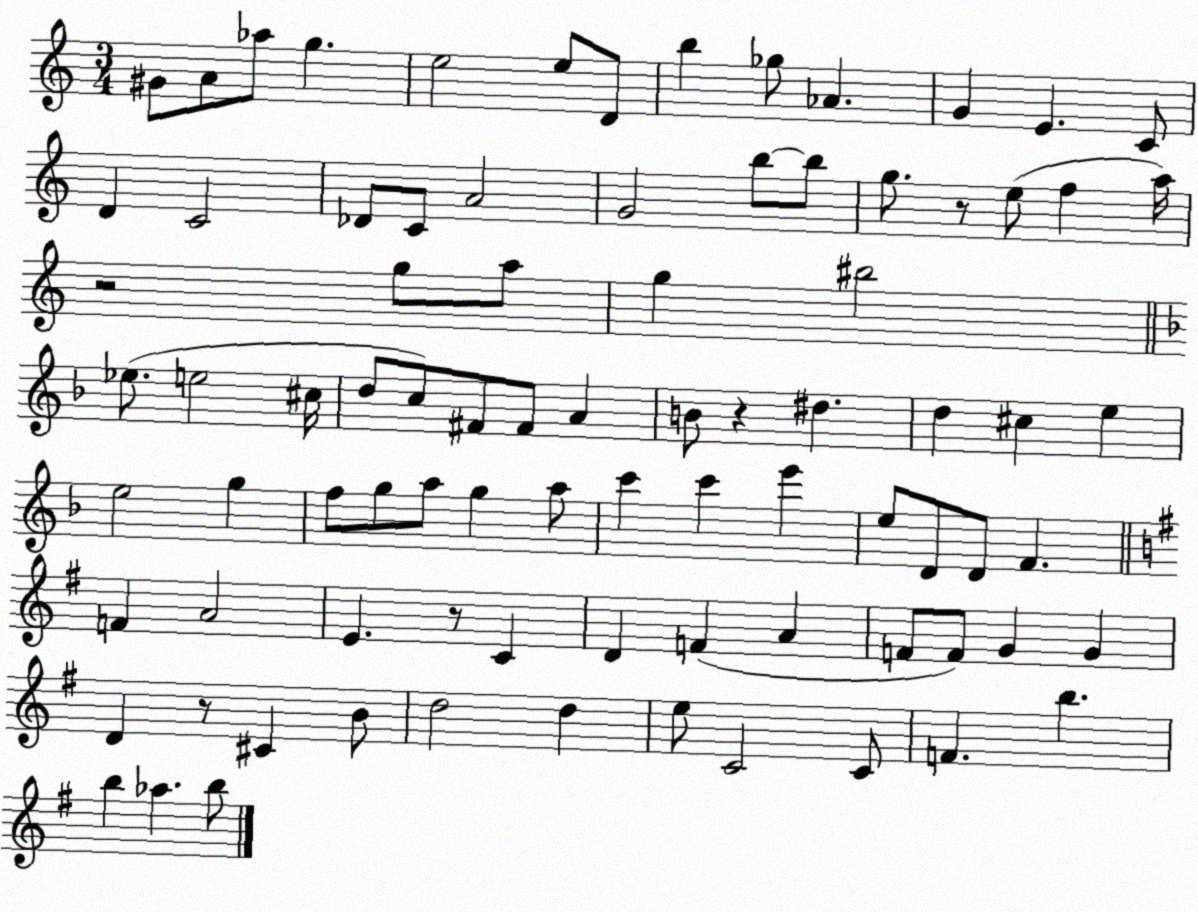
X:1
T:
M:3/4
L:1/8
K:C
^G A _a =g3 | e4 e D | b2 _g _A3 | G2 E3 C |
D2 C4 | _D C A4 | G4 b- b | g3/2 z (e f2 a/2) |
z4 g a | g2 ^b4 ||
K:F
(_e3/2 =e4 ^c/2 | d c) ^F ^F A2 | =B z2 ^d3 | d2 ^c2 e2 |
e4 g2 | f g a g2 a | c'2 c'2 e'2 | e D D F3 ||
K:G
=F2 A4 | E3 z C2 | D2 (=F2 A2 | =F =F) G2 G2 |
D2 z ^C2 B | d4 d2 | e C4 C | =F3 b3 |
b2 _a3 b |]